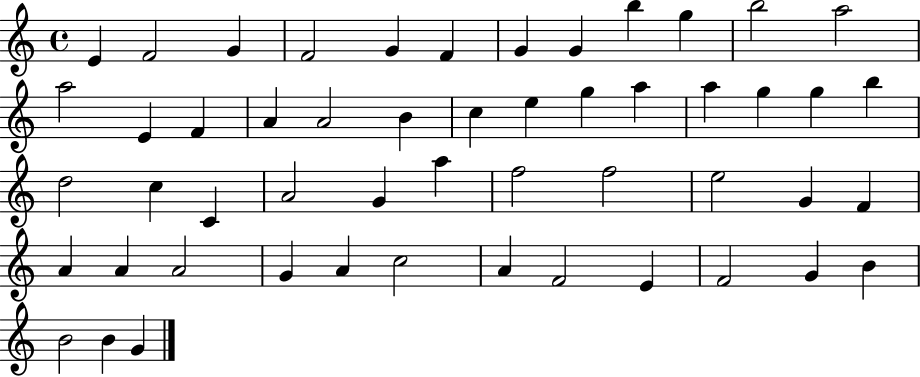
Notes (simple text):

E4/q F4/h G4/q F4/h G4/q F4/q G4/q G4/q B5/q G5/q B5/h A5/h A5/h E4/q F4/q A4/q A4/h B4/q C5/q E5/q G5/q A5/q A5/q G5/q G5/q B5/q D5/h C5/q C4/q A4/h G4/q A5/q F5/h F5/h E5/h G4/q F4/q A4/q A4/q A4/h G4/q A4/q C5/h A4/q F4/h E4/q F4/h G4/q B4/q B4/h B4/q G4/q